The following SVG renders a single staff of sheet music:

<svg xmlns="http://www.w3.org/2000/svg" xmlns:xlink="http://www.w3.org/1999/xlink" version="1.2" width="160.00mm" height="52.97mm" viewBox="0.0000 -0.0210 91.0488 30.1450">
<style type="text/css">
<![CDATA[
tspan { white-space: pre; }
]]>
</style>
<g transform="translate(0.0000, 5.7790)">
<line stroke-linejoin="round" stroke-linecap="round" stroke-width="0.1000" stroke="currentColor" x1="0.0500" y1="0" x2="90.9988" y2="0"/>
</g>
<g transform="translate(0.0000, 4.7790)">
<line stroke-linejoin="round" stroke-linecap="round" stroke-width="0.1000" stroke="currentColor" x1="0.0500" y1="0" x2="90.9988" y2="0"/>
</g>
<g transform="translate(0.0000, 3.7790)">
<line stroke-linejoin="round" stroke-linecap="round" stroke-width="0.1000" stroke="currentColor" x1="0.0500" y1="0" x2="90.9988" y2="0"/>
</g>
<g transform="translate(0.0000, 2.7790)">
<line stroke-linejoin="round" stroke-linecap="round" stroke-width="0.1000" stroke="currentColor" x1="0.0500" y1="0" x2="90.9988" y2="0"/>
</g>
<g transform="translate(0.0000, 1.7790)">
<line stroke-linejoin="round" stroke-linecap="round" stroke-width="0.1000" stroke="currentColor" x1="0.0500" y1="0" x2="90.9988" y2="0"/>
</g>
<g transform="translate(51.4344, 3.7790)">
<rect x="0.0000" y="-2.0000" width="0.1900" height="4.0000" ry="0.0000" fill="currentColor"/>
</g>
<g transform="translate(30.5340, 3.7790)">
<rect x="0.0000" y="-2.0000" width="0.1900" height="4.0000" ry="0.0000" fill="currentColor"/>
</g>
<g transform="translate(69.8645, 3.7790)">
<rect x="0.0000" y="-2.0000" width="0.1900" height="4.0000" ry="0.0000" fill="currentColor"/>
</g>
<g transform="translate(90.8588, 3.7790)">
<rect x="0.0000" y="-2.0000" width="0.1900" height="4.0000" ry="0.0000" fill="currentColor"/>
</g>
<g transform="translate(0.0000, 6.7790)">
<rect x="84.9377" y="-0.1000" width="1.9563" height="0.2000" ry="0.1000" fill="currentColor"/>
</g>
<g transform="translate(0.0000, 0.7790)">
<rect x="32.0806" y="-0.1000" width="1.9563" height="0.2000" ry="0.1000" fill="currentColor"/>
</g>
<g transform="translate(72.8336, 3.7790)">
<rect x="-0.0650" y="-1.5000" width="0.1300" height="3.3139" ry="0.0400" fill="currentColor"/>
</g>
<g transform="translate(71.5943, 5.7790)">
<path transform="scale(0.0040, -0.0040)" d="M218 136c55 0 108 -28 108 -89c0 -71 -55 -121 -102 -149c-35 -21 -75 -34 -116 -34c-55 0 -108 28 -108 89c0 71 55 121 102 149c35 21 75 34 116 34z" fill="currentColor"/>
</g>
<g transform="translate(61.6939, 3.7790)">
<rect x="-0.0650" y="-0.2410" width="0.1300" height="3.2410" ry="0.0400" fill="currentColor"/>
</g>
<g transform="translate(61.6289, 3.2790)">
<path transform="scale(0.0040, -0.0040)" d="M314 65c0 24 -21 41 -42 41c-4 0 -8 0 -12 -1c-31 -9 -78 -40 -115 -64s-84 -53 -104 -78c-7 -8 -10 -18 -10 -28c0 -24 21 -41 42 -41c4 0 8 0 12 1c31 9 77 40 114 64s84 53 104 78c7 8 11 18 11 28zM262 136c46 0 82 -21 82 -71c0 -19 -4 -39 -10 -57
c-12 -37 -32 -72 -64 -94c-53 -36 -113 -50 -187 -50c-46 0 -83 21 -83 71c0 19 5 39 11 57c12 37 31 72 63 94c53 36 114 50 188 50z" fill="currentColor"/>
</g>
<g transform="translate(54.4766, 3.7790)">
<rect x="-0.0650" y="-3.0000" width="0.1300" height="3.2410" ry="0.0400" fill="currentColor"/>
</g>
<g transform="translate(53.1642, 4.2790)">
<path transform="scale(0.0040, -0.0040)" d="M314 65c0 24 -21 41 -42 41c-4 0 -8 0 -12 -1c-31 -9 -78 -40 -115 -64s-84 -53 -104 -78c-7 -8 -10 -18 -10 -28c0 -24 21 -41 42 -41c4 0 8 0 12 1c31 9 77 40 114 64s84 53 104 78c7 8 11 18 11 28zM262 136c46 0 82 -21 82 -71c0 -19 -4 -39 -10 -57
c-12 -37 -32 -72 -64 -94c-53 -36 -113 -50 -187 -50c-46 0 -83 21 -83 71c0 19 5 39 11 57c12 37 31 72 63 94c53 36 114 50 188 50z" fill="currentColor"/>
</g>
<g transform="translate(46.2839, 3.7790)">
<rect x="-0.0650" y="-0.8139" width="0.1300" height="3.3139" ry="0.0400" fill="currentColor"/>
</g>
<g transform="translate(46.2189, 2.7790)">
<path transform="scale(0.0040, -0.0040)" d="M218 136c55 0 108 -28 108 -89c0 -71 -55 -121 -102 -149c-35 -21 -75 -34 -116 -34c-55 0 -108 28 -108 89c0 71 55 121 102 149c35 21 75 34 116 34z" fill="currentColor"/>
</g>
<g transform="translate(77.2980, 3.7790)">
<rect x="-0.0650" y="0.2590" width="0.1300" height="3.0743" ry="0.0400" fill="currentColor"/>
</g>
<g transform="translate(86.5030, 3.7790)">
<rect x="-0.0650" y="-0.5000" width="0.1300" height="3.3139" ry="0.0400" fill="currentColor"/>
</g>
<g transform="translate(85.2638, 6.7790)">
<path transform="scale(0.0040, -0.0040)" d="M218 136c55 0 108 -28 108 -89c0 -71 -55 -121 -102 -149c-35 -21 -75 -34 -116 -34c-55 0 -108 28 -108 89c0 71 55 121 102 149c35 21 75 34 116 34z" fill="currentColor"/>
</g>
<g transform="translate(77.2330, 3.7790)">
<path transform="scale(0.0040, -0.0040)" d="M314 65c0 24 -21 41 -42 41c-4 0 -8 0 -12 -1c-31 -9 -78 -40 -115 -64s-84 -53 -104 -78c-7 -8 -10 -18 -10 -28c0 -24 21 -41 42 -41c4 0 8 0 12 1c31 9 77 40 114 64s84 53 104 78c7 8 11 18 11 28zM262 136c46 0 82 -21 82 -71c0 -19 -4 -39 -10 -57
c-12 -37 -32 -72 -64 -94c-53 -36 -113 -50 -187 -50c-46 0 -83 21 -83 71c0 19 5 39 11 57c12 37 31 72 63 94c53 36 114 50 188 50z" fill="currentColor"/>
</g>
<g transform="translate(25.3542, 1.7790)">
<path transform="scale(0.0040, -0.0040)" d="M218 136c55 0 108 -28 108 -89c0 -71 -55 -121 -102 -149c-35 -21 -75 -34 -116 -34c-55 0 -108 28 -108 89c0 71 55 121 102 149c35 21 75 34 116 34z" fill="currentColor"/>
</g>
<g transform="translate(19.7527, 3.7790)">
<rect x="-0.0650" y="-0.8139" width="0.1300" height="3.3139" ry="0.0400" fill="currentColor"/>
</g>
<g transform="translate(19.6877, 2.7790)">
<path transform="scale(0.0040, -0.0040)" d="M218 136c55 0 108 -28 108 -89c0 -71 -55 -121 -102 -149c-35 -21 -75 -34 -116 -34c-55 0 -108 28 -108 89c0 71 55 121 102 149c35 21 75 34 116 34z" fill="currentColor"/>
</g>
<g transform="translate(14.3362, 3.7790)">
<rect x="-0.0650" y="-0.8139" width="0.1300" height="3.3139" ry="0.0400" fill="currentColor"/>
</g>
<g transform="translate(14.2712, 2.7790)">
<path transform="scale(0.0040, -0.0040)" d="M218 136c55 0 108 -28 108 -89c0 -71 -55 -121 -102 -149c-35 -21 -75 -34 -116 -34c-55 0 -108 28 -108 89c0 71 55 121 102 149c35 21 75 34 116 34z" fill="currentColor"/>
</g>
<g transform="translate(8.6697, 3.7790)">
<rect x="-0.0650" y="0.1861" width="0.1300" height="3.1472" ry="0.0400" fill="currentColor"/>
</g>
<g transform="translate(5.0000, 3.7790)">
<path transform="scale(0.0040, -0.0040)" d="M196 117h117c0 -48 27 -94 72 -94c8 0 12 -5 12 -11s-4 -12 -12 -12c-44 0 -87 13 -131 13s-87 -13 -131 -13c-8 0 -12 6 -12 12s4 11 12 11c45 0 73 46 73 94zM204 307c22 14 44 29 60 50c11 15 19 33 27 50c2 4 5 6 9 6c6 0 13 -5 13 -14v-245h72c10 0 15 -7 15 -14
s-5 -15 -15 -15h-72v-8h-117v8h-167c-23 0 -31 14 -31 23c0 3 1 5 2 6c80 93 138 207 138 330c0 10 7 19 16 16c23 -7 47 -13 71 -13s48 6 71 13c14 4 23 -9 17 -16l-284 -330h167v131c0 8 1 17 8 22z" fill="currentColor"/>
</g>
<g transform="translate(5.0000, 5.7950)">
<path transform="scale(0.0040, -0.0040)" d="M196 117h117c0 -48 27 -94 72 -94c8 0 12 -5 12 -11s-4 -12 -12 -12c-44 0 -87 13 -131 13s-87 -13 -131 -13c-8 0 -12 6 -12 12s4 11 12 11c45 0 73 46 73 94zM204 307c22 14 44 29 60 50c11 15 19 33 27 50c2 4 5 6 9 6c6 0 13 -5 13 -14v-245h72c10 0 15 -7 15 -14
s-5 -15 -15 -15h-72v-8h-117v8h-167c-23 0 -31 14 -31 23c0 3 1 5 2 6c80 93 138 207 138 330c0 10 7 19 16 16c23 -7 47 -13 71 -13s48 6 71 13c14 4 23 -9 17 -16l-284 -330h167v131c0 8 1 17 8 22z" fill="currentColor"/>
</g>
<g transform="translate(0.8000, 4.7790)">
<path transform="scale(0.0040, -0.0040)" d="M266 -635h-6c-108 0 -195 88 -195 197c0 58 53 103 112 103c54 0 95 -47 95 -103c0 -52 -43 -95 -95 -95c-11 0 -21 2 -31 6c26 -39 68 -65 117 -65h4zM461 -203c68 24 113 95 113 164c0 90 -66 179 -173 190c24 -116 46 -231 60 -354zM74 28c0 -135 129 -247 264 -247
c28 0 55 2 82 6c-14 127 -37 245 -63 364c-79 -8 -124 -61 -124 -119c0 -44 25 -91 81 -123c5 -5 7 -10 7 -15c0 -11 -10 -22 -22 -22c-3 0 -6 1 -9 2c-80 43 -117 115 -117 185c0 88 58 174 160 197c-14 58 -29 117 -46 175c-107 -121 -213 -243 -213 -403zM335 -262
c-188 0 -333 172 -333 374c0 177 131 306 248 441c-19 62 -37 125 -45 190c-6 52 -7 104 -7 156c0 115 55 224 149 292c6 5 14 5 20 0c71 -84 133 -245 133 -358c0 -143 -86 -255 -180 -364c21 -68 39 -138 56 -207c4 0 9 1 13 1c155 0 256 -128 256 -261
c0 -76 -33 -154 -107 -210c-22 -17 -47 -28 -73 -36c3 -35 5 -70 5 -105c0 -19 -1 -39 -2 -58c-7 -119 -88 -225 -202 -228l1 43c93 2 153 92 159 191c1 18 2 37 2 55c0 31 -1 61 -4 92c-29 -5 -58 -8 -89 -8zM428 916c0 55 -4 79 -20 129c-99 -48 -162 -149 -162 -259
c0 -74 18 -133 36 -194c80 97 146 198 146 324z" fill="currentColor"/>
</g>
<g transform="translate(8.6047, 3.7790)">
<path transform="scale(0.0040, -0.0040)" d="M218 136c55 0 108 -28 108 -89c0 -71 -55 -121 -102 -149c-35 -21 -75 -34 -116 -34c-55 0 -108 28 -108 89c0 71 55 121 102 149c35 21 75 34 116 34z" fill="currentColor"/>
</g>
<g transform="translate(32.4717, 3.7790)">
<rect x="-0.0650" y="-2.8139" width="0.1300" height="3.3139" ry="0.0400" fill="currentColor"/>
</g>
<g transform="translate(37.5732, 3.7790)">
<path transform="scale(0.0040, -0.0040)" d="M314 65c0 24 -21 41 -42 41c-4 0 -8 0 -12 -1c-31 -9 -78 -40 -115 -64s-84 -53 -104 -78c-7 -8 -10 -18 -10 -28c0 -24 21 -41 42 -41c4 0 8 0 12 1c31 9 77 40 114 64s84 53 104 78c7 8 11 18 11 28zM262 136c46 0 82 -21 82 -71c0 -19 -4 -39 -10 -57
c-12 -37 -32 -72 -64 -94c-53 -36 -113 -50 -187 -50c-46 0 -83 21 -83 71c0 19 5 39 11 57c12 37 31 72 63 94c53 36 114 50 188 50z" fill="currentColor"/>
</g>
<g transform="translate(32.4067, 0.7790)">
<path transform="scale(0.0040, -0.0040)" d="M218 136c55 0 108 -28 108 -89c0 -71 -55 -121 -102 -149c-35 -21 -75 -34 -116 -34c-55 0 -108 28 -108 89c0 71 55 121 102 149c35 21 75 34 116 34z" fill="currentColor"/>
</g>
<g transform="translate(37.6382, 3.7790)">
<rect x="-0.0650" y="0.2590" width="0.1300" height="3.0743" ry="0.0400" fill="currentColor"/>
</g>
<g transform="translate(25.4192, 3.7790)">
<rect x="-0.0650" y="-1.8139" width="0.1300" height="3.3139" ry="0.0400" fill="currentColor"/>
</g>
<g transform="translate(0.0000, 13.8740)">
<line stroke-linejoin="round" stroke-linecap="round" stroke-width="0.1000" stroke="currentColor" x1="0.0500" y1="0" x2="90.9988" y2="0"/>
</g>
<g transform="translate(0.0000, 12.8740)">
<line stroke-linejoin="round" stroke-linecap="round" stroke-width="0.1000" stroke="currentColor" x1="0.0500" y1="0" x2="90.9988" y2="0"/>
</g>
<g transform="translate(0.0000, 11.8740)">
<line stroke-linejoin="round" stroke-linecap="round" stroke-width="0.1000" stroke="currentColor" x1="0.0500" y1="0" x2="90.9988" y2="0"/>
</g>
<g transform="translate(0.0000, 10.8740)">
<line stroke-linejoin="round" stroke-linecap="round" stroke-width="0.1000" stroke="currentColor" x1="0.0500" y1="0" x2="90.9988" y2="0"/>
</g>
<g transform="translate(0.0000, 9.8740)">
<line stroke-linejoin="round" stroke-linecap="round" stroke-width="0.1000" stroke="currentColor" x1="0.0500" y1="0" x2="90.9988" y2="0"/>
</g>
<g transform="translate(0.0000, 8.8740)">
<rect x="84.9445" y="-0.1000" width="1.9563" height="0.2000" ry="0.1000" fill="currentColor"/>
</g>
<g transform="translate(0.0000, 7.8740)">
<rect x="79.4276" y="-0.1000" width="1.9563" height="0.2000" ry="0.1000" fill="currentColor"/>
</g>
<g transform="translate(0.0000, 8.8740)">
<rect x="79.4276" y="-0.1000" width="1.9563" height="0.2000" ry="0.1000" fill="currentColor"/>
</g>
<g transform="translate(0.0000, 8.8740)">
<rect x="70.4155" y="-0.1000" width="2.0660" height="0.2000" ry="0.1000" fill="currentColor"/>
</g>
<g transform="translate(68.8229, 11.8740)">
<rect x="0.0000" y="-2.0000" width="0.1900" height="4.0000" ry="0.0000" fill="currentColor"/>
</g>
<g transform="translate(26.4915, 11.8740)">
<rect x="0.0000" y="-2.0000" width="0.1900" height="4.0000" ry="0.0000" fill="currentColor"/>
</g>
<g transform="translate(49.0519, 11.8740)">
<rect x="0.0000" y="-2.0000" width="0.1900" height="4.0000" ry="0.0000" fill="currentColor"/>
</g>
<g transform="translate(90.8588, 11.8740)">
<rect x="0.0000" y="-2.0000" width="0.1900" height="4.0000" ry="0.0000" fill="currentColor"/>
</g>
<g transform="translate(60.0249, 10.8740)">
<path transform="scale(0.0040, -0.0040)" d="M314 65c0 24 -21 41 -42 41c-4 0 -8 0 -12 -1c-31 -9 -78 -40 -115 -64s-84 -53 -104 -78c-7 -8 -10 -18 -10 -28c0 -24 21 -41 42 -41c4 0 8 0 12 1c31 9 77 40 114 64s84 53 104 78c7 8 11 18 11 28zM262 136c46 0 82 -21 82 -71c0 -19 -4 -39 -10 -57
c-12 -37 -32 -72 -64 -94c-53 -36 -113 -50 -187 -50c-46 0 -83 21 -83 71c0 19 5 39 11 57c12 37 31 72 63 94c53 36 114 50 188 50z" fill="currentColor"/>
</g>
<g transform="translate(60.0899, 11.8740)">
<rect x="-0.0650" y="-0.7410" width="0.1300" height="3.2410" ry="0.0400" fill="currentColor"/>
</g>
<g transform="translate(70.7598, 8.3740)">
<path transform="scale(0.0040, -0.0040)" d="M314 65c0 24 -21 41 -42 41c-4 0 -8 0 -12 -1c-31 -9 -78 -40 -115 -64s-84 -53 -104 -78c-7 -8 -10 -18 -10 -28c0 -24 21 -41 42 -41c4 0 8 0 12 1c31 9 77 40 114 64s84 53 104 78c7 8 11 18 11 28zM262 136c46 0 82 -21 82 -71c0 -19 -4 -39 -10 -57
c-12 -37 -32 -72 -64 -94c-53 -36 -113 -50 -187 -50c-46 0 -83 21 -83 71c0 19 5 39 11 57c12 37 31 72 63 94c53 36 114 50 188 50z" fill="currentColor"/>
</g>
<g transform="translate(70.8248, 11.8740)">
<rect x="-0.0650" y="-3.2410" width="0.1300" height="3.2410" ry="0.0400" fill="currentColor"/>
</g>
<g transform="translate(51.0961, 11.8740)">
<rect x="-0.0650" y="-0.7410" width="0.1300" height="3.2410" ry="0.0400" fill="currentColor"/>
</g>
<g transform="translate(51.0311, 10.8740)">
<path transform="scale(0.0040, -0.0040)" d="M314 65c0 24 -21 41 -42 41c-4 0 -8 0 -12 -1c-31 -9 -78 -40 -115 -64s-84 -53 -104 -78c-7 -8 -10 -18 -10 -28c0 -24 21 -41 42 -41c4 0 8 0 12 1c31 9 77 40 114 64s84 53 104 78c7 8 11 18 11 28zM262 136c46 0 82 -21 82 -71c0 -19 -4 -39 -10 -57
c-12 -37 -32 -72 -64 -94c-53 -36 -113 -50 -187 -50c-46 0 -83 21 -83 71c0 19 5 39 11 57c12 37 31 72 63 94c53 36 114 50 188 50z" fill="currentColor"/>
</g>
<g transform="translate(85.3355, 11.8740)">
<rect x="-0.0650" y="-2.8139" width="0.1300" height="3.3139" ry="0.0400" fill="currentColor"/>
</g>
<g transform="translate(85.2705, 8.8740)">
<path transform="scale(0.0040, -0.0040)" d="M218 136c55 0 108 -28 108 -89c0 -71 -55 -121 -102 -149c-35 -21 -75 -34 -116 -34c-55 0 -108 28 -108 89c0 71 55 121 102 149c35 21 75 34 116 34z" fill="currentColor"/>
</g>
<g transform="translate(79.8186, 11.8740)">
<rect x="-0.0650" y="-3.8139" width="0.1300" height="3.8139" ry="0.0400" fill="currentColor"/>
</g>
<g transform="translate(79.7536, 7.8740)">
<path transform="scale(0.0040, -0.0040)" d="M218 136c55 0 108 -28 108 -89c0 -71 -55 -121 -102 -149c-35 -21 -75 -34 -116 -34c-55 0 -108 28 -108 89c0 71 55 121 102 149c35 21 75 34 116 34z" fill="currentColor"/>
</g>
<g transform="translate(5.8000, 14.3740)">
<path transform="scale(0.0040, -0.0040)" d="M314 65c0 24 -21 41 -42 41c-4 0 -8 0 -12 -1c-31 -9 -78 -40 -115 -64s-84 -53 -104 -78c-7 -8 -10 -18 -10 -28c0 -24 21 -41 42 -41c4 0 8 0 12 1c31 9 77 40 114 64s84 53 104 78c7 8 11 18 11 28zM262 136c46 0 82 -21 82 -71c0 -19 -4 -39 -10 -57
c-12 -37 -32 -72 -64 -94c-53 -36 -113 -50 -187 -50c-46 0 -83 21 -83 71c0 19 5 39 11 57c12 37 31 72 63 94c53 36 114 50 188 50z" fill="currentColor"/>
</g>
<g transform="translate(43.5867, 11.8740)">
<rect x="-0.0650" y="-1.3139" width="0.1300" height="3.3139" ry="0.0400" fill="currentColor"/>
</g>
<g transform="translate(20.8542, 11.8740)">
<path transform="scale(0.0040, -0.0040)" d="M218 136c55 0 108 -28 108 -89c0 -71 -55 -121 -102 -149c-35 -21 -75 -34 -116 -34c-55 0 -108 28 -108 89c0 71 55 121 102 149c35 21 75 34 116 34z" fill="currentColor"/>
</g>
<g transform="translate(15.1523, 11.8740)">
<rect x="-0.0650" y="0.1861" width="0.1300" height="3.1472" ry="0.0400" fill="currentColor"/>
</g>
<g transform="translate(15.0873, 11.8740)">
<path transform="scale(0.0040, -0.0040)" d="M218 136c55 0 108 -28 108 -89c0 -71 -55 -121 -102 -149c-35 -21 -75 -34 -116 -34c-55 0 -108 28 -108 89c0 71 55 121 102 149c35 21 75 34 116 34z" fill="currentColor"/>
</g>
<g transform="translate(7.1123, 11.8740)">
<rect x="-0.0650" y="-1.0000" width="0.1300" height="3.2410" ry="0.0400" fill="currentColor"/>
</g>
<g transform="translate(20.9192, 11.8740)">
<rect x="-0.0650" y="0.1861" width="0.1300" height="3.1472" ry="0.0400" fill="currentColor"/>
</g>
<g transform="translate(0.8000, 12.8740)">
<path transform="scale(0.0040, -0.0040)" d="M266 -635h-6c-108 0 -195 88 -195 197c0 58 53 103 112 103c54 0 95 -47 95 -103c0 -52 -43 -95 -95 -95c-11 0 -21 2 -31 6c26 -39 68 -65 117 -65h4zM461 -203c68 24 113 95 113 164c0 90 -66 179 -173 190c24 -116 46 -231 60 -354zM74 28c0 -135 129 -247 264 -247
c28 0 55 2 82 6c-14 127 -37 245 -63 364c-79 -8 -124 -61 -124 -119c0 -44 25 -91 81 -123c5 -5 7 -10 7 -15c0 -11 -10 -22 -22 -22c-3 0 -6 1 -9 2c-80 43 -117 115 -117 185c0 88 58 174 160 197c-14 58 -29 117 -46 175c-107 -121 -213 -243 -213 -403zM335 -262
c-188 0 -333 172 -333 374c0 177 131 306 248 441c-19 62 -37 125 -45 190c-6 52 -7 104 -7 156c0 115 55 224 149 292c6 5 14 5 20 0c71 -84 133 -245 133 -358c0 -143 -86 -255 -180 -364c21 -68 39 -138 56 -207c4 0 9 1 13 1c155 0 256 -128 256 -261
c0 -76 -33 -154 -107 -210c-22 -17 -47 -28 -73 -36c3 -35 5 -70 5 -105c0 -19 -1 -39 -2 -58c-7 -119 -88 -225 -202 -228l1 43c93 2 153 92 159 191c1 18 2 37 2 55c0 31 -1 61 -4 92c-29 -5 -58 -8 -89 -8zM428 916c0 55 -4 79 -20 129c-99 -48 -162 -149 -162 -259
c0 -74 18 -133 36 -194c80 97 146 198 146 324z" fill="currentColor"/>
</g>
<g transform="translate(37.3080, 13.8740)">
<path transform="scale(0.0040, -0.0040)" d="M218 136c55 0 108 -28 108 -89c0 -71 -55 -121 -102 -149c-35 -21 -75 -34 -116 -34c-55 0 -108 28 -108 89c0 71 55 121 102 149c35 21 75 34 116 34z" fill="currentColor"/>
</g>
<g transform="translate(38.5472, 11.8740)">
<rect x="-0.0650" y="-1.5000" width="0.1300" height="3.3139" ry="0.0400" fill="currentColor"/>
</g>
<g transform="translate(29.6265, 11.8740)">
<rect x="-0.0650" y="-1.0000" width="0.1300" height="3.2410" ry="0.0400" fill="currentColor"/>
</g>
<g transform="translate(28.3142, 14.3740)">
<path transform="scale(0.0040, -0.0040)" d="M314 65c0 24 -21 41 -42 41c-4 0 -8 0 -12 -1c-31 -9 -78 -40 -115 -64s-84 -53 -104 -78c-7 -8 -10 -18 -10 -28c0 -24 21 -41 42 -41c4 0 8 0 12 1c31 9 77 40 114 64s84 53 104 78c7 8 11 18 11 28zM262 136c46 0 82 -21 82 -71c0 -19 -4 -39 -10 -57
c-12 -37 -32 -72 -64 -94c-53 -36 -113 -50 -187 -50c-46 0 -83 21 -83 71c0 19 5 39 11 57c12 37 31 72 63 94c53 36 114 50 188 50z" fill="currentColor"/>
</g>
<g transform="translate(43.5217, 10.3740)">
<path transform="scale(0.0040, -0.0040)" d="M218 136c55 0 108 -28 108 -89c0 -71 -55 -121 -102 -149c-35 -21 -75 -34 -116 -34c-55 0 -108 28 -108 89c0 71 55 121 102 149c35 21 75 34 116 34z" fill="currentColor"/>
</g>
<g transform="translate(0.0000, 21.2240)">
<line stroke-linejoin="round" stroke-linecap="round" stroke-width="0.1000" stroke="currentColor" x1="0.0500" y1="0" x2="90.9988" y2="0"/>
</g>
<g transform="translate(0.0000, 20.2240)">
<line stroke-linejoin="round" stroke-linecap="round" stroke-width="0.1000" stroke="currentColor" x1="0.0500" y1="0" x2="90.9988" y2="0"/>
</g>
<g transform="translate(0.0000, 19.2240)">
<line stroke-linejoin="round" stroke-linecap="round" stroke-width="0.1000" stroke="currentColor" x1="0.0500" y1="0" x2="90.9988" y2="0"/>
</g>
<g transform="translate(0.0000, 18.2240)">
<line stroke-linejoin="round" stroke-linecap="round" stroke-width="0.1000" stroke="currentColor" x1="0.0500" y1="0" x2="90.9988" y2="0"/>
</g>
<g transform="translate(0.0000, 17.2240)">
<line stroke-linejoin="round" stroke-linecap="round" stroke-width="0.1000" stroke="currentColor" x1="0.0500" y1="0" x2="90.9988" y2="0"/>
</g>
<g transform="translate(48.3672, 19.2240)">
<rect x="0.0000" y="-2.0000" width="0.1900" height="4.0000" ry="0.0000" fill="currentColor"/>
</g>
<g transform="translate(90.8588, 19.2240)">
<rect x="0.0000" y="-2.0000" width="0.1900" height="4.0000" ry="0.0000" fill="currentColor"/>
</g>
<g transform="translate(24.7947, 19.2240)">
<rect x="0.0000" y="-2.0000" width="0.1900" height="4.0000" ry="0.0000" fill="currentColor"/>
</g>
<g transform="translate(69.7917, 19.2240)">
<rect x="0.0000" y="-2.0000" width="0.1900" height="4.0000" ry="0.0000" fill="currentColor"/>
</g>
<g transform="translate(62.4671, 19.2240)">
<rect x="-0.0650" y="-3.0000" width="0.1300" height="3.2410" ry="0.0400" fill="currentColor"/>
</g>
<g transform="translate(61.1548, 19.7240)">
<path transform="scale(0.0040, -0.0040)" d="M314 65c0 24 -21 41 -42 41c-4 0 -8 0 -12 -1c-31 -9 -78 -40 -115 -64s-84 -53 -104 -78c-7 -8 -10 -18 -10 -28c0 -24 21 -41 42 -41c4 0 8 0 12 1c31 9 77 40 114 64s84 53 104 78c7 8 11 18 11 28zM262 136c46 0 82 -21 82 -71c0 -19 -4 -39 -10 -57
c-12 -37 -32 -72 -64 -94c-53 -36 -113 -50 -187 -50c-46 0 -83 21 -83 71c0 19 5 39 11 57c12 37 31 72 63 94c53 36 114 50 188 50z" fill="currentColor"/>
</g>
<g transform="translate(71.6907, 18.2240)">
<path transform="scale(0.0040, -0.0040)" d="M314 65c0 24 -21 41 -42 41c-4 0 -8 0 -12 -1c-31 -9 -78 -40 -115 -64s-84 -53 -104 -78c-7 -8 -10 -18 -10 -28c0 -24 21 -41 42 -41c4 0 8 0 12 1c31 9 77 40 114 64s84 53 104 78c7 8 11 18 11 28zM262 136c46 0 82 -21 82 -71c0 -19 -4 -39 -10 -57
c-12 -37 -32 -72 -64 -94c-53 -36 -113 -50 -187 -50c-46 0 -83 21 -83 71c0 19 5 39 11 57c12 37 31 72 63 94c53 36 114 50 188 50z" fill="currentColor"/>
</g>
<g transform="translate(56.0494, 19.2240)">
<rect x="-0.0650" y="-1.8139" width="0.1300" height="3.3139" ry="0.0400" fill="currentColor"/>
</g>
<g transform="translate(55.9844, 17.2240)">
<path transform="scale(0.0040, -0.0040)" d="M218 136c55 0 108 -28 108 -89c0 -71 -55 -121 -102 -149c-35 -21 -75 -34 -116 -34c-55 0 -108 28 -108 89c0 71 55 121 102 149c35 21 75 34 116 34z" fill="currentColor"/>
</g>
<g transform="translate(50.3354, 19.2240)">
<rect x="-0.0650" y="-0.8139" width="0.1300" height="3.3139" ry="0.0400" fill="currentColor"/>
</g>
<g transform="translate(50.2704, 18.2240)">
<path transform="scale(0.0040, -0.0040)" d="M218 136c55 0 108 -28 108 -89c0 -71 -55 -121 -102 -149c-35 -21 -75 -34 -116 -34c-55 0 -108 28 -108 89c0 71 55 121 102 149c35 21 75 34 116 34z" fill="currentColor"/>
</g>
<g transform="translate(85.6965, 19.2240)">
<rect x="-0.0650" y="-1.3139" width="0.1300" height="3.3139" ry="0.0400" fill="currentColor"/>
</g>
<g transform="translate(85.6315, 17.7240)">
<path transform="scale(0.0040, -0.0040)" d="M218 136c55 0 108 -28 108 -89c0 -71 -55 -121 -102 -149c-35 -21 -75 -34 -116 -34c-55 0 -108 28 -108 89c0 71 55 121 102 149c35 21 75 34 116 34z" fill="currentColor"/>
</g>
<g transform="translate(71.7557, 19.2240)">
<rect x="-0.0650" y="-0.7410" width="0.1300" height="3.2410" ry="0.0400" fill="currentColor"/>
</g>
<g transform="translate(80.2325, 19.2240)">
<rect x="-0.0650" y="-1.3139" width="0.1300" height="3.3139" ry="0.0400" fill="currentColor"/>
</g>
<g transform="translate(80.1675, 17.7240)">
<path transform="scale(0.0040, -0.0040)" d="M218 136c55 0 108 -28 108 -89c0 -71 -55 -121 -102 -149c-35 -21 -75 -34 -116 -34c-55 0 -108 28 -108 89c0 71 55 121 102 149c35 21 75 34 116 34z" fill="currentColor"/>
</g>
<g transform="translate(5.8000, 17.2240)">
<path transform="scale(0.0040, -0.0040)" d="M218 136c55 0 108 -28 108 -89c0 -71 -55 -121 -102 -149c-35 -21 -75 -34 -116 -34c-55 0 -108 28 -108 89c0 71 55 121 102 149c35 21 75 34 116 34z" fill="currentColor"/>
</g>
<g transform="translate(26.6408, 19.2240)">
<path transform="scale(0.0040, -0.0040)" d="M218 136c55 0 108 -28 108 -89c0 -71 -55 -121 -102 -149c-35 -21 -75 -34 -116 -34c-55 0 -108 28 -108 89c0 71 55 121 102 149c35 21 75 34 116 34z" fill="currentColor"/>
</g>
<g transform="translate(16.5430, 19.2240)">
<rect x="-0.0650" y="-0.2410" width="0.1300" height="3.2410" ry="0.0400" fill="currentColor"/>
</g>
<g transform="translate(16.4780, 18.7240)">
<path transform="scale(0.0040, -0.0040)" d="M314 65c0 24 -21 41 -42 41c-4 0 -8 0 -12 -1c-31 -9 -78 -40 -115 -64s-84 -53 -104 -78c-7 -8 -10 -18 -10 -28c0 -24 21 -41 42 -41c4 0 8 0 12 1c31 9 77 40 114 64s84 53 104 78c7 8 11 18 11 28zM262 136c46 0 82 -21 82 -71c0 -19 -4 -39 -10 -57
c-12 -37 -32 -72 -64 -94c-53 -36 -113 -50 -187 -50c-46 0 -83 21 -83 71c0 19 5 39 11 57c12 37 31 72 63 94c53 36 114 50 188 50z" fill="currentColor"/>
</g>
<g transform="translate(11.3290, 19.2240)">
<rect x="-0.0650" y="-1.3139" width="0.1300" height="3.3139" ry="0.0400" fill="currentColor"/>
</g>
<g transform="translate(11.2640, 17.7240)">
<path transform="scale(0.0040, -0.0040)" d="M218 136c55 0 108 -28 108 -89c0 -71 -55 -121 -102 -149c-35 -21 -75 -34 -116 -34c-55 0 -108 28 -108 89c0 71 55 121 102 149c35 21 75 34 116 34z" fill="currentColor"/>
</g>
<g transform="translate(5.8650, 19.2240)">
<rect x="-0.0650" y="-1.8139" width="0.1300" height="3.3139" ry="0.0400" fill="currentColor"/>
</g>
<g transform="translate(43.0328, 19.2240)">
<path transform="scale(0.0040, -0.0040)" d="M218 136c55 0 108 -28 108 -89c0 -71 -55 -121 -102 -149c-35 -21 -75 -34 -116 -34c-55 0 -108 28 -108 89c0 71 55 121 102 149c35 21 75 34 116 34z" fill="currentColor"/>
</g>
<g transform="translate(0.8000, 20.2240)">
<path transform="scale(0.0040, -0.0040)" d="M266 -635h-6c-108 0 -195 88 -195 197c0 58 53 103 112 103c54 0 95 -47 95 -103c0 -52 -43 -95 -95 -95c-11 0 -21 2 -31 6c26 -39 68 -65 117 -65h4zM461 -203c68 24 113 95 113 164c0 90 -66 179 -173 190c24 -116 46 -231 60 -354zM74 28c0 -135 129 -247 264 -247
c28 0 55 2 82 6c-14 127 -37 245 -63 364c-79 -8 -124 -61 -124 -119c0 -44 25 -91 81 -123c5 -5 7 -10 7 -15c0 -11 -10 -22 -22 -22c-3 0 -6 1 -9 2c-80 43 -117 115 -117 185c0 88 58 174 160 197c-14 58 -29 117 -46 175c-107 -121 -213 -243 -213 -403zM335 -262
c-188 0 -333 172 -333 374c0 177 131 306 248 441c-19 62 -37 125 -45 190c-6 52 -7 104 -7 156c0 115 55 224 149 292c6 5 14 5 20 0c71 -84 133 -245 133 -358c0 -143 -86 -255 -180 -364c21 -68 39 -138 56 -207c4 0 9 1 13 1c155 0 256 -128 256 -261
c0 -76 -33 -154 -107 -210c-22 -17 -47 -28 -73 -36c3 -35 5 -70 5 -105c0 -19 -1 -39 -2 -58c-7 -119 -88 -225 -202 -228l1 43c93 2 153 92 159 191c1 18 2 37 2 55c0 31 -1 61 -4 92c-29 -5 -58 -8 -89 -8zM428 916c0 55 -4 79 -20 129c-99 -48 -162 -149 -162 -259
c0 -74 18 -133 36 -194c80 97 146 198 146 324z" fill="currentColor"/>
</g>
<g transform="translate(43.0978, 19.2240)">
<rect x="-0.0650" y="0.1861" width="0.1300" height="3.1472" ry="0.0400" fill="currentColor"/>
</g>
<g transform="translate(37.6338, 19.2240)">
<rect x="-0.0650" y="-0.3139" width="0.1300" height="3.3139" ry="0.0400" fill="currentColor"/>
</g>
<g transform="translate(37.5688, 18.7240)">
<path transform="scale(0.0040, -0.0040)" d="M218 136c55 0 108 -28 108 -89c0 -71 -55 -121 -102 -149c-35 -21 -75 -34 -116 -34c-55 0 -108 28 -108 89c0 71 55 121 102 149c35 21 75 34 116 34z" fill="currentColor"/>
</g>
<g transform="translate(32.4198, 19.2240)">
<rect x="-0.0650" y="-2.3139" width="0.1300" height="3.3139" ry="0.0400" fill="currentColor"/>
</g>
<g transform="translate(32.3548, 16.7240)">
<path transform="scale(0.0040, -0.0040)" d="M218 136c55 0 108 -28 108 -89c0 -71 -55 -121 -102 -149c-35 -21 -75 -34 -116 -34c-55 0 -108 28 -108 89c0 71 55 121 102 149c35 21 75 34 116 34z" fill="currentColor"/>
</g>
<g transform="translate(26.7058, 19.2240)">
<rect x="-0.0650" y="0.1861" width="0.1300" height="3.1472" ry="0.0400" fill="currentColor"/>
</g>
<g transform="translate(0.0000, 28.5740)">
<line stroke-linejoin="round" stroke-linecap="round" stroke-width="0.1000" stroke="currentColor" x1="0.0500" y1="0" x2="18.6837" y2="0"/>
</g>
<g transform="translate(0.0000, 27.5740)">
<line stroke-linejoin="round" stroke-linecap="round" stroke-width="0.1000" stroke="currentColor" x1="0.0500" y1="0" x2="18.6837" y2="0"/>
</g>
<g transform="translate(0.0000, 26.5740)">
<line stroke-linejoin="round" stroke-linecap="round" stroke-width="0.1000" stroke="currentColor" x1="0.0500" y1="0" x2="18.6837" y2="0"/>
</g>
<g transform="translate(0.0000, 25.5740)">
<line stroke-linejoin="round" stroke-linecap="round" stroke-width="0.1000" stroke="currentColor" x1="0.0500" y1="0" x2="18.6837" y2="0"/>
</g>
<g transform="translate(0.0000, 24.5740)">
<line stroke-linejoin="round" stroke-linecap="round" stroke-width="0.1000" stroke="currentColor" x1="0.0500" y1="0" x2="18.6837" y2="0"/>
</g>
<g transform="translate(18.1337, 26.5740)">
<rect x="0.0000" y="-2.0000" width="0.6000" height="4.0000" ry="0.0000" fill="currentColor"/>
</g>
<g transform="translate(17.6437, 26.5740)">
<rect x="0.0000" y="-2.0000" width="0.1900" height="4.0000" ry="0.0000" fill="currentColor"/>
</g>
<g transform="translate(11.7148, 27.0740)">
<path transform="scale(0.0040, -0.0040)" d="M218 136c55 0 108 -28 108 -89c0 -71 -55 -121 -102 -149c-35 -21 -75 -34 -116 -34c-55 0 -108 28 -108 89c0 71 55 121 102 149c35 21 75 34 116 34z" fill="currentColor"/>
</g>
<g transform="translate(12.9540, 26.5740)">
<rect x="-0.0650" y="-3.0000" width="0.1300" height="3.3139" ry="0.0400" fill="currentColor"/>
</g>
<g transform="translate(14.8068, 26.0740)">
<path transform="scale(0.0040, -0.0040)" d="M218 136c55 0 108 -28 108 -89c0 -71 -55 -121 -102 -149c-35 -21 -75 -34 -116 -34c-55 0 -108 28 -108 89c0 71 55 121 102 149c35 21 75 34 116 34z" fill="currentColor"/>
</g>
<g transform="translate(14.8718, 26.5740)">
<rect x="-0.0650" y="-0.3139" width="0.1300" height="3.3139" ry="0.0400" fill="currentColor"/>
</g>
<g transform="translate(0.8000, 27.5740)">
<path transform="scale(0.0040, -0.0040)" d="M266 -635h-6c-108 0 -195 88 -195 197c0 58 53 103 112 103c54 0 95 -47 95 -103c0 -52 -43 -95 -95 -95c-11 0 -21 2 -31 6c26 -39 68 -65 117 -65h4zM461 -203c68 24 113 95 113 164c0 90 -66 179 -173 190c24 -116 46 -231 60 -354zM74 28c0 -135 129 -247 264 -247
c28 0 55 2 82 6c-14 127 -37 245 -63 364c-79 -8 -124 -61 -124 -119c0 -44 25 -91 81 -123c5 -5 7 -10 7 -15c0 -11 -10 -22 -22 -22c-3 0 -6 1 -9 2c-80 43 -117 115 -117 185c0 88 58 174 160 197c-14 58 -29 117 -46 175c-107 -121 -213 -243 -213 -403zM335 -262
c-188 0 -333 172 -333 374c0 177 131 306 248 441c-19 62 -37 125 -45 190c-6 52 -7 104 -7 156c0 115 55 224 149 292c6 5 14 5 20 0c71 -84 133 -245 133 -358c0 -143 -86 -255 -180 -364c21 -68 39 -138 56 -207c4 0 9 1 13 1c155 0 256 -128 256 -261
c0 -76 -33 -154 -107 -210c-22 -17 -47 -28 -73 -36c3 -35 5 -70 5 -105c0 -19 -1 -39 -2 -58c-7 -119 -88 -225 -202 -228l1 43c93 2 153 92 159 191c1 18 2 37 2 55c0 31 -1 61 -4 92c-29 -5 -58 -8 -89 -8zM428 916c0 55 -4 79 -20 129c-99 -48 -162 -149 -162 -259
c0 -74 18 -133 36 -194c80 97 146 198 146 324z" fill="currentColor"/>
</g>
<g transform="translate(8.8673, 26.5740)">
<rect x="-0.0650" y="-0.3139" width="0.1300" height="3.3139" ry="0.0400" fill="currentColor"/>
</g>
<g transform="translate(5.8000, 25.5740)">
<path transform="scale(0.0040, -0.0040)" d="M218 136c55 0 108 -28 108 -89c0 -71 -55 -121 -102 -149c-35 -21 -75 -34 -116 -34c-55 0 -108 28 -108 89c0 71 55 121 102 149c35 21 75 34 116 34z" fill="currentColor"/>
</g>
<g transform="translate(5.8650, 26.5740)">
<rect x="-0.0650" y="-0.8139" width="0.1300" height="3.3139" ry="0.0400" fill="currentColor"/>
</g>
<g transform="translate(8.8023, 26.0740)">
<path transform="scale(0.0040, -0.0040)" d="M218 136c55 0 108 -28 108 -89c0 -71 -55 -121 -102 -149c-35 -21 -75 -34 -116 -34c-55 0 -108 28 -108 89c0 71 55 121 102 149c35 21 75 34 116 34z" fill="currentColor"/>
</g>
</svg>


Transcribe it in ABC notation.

X:1
T:
M:4/4
L:1/8
K:C
B2 d2 d2 f2 | a2 B4 d2 | A4 c4 | E2 B4 C2 |
D4 B2 B2 | D4 E2 e2 | d4 d4 | b4 c'2 a2 |
f2 e2 c4 | B2 g2 c2 B2 | d2 f2 A4 | d4 e2 e2 |
d2 c2 A2 c2 |]